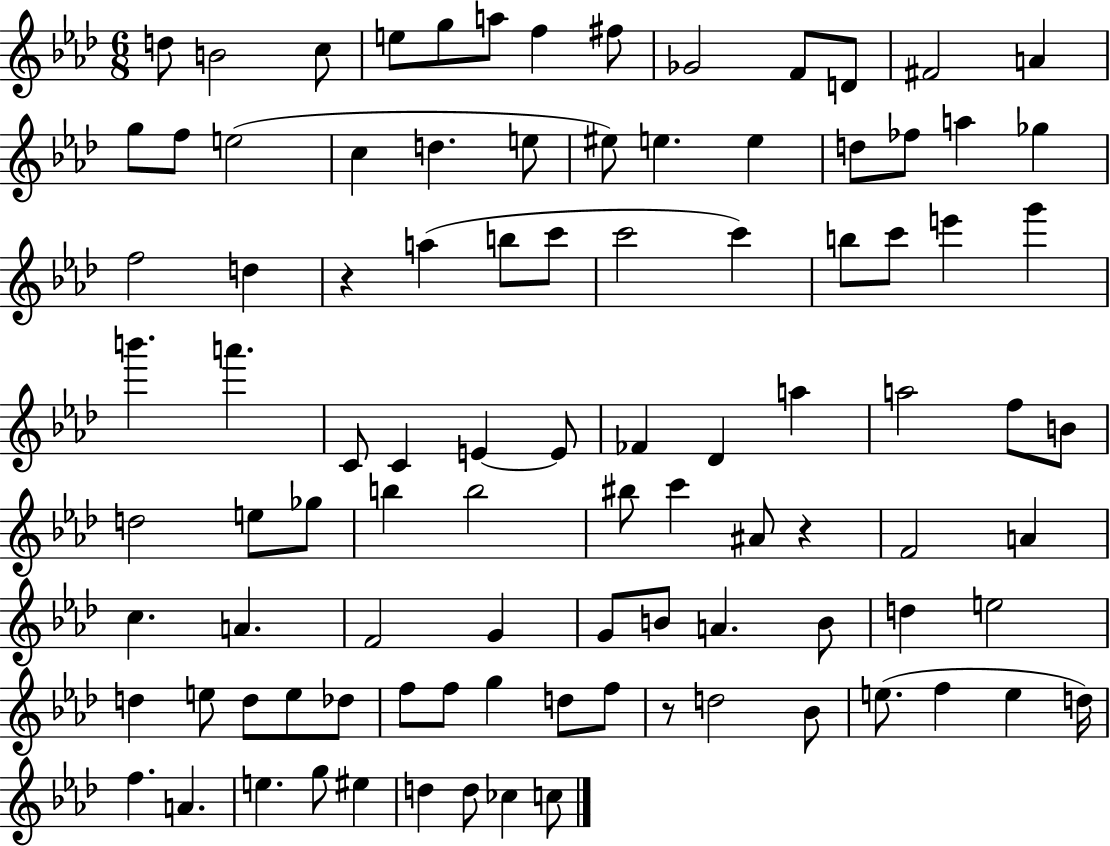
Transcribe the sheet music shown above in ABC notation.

X:1
T:
M:6/8
L:1/8
K:Ab
=d =B4 c | =e g =a f2 ^f | _G4 F =D | ^F4 =A2 |
g f (=e4 | c2 =d3 =e | ^e) =e3 =e2 | =d _f =a2 _g2 |
f4 =d2 | z2 (=a2 =b c' | c'4 c'2) | =b c' =e'2 g'2 |
=b'3 =a'3 | C C2 =E2- =E | _F2 D2 =a2 | =a4 f =B |
=d4 =e _g | =b2 =b4 | ^b c'2 ^A z2 | F4 =A2 |
c3 =A3 | F4 G2 | G =B =A3 =B | =d2 =e4 |
=d2 =e =d =e _d | f f g2 =d f | z =d4 B | (=e3/2 f2 =e2 =d/2) |
f3 =A3 | =e3 g ^e2 | =d2 =d _c2 =c |]